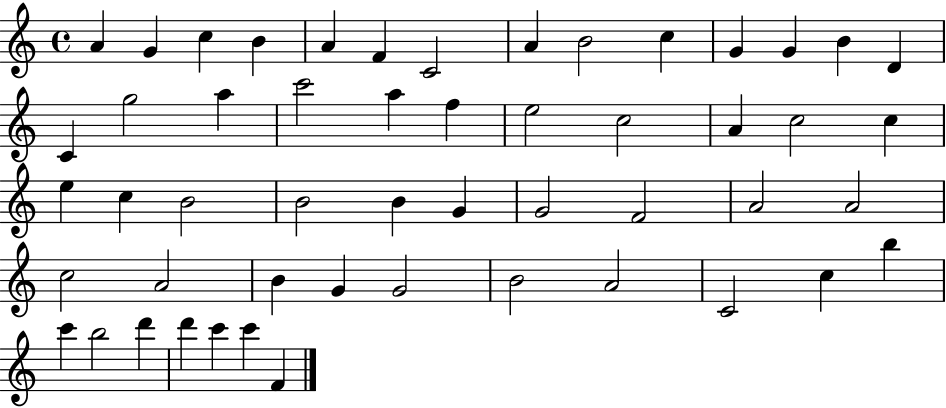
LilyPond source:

{
  \clef treble
  \time 4/4
  \defaultTimeSignature
  \key c \major
  a'4 g'4 c''4 b'4 | a'4 f'4 c'2 | a'4 b'2 c''4 | g'4 g'4 b'4 d'4 | \break c'4 g''2 a''4 | c'''2 a''4 f''4 | e''2 c''2 | a'4 c''2 c''4 | \break e''4 c''4 b'2 | b'2 b'4 g'4 | g'2 f'2 | a'2 a'2 | \break c''2 a'2 | b'4 g'4 g'2 | b'2 a'2 | c'2 c''4 b''4 | \break c'''4 b''2 d'''4 | d'''4 c'''4 c'''4 f'4 | \bar "|."
}